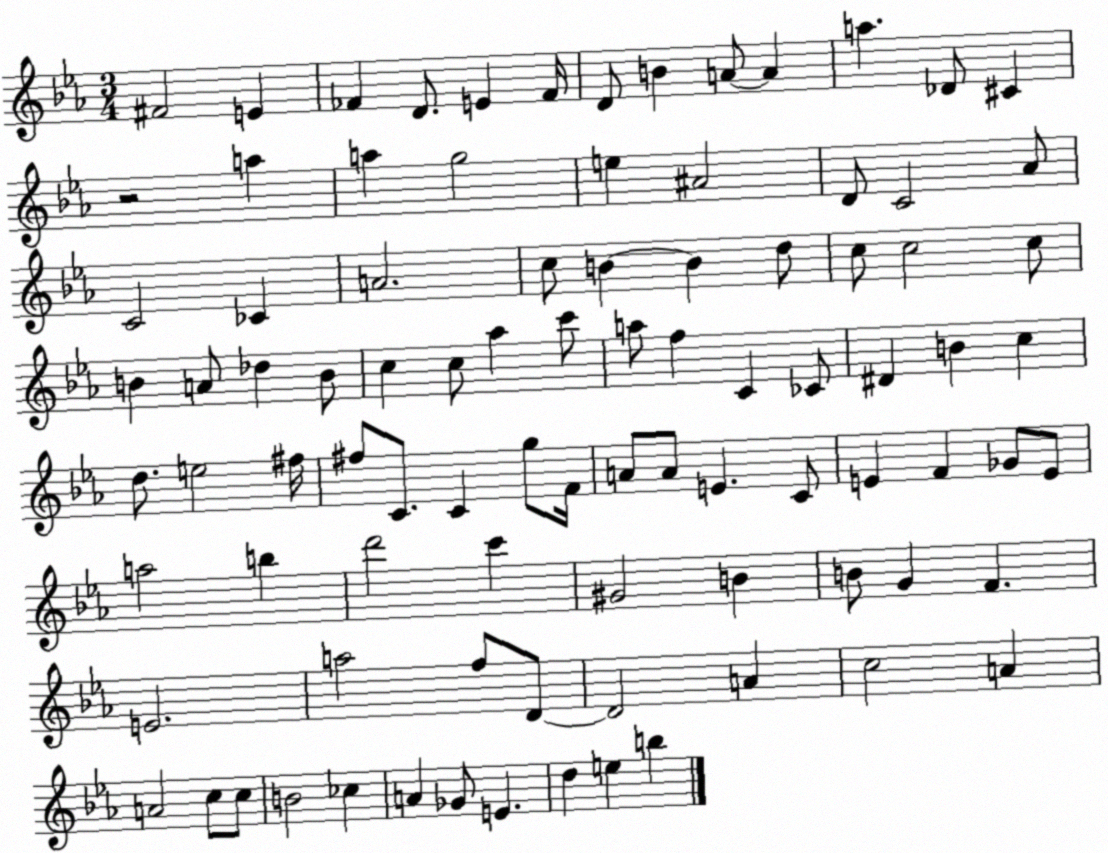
X:1
T:
M:3/4
L:1/8
K:Eb
^F4 =E2 | _F2 D3/2 =E2 _F/2 | D =B2 =A- =A2 | =a3 _D ^C2 |
z4 =a2 | =a2 g4 | =e2 ^A4 | D C4 A |
C4 _C2 | =A6 | c =B2- =B2 d | c c4 c |
=B2 =A _d2 =B | c2 c a2 c' | =a f2 C2 _C | ^D2 =B2 c2 |
d3/2 =e4 ^f/2 | ^f C3/2 C2 g =F/2 | =A =A =E3 C | =E2 F2 _G =E |
=a4 =b2 | d'4 c'2 | ^G4 =B2 | =B G2 F3 |
=E6 | =a4 f D- | D4 =A2 | c4 =A2 |
=A4 c c | =B4 _c2 | =A2 _G =E3 | d2 =e2 =b2 |]